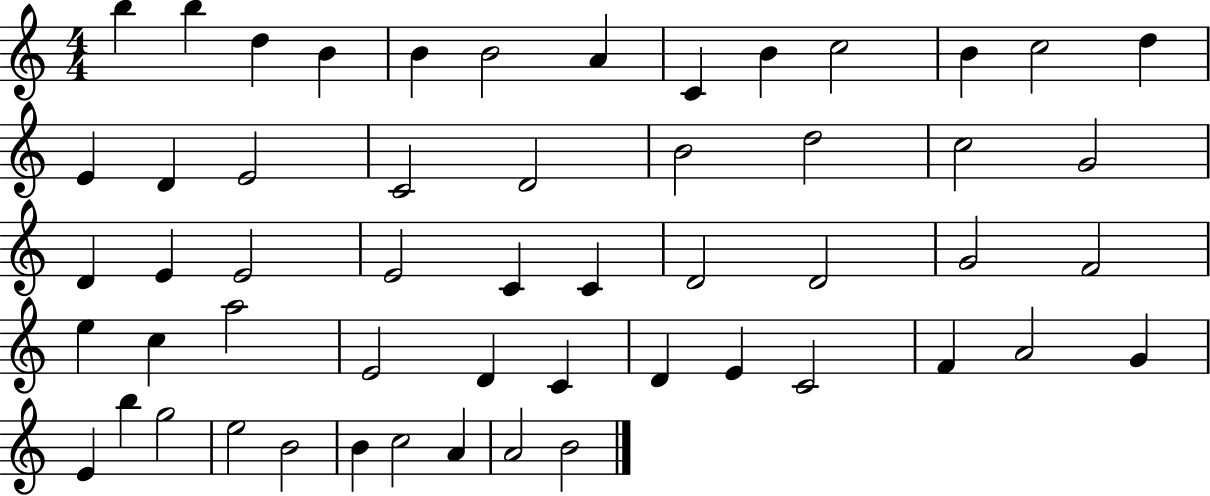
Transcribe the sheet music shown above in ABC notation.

X:1
T:
M:4/4
L:1/8
K:C
b2 b2 d2 B2 | B2 B4 A2 | C2 B2 c4 | B2 c4 d2 |
E2 D2 E4 | C4 D4 | B4 d4 | c4 G4 |
D2 E2 E4 | E4 C2 C2 | D4 D4 | G4 F4 |
e2 c2 a4 | E4 D2 C2 | D2 E2 C4 | F2 A4 G2 |
E2 b2 g4 | e4 B4 | B2 c4 A2 | A4 B4 |]